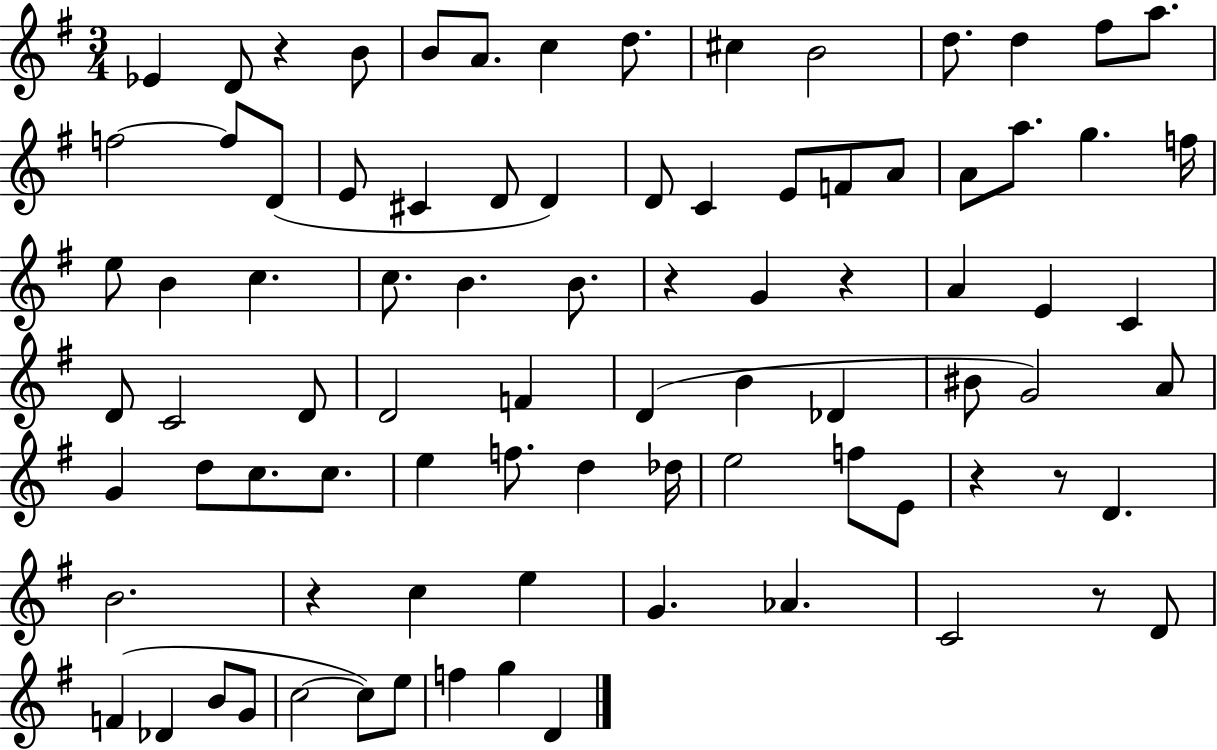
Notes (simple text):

Eb4/q D4/e R/q B4/e B4/e A4/e. C5/q D5/e. C#5/q B4/h D5/e. D5/q F#5/e A5/e. F5/h F5/e D4/e E4/e C#4/q D4/e D4/q D4/e C4/q E4/e F4/e A4/e A4/e A5/e. G5/q. F5/s E5/e B4/q C5/q. C5/e. B4/q. B4/e. R/q G4/q R/q A4/q E4/q C4/q D4/e C4/h D4/e D4/h F4/q D4/q B4/q Db4/q B#4/e G4/h A4/e G4/q D5/e C5/e. C5/e. E5/q F5/e. D5/q Db5/s E5/h F5/e E4/e R/q R/e D4/q. B4/h. R/q C5/q E5/q G4/q. Ab4/q. C4/h R/e D4/e F4/q Db4/q B4/e G4/e C5/h C5/e E5/e F5/q G5/q D4/q